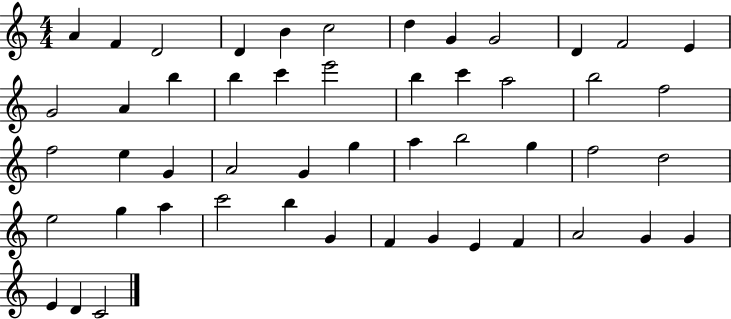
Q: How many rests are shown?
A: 0